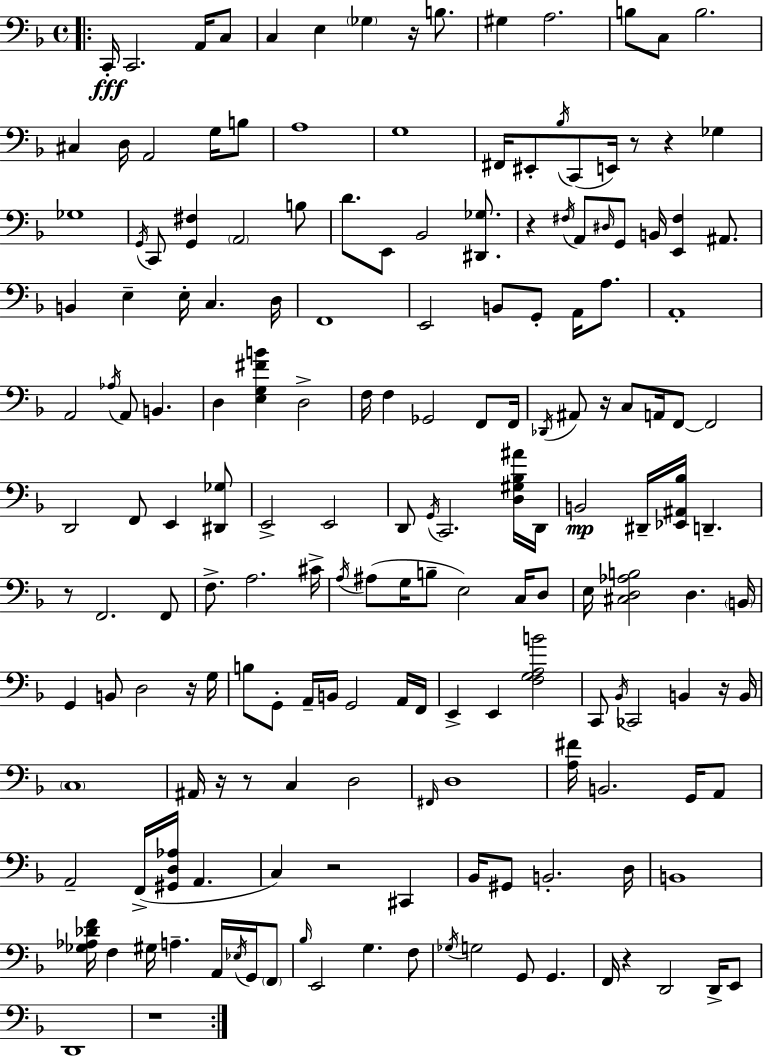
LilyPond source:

{
  \clef bass
  \time 4/4
  \defaultTimeSignature
  \key d \minor
  \repeat volta 2 { \bar ".|:" c,16-.\fff c,2. a,16 c8 | c4 e4 \parenthesize ges4 r16 b8. | gis4 a2. | b8 c8 b2. | \break cis4 d16 a,2 g16 b8 | a1 | g1 | fis,16 eis,8-. \acciaccatura { bes16 }( c,8 e,16) r8 r4 ges4 | \break ges1 | \acciaccatura { g,16 } c,8 <g, fis>4 \parenthesize a,2 b8 | d'8. e,8 bes,2 <dis, ges>8. | r4 \acciaccatura { fis16 } a,8 \grace { dis16 } g,8 b,16 <e, fis>4 ais,8. | \break b,4 e4-- e16-. c4. d16 | f,1 | e,2 b,8 g,8-. a,16 a8. | a,1-. | \break a,2 \acciaccatura { aes16 } a,8 b,4. | d4 <e g fis' b'>4 d2-> | f16 f4 ges,2 f,8 f,16 | \acciaccatura { des,16 } ais,8 r16 c8 a,16 f,8~ f,2 | \break d,2 f,8 e,4 <dis, ges>8 | e,2-> e,2 | d,8 \acciaccatura { g,16 } c,2. <d gis bes ais'>16 d,16 | b,2\mp dis,16-- <ees, ais, bes>16 d,4.-- | \break r8 f,2. f,8 | f8.-> a2. cis'16-> | \acciaccatura { a16 }( ais8 g16 b8-- e2) c16 d8 | e16 <cis d aes b>2 d4. \parenthesize b,16 | \break g,4 b,8 d2 r16 g16 | b8 g,8-. a,16-- b,16 g,2 a,16 f,16 | e,4-> e,4 <f g a b'>2 | c,8 \acciaccatura { bes,16 } ces,2 b,4 r16 b,16 | \break \parenthesize c1 | ais,16 r16 r8 c4 d2 | \grace { fis,16 } d1 | <a fis'>16 b,2. g,16 a,8 | \break a,2-- f,16->( <gis, d aes>16 a,4. | c4) r2 cis,4 | bes,16 gis,8 b,2.-. d16 | b,1 | \break <ges aes des' f'>16 f4 gis16 a4.-- a,16 \acciaccatura { ees16 } g,16 \parenthesize f,8 | \grace { bes16 } e,2 g4. f8 | \acciaccatura { ges16 } g2 g,8 g,4. | f,16 r4 d,2 d,16-> e,8 | \break d,1 | r1 | }
}